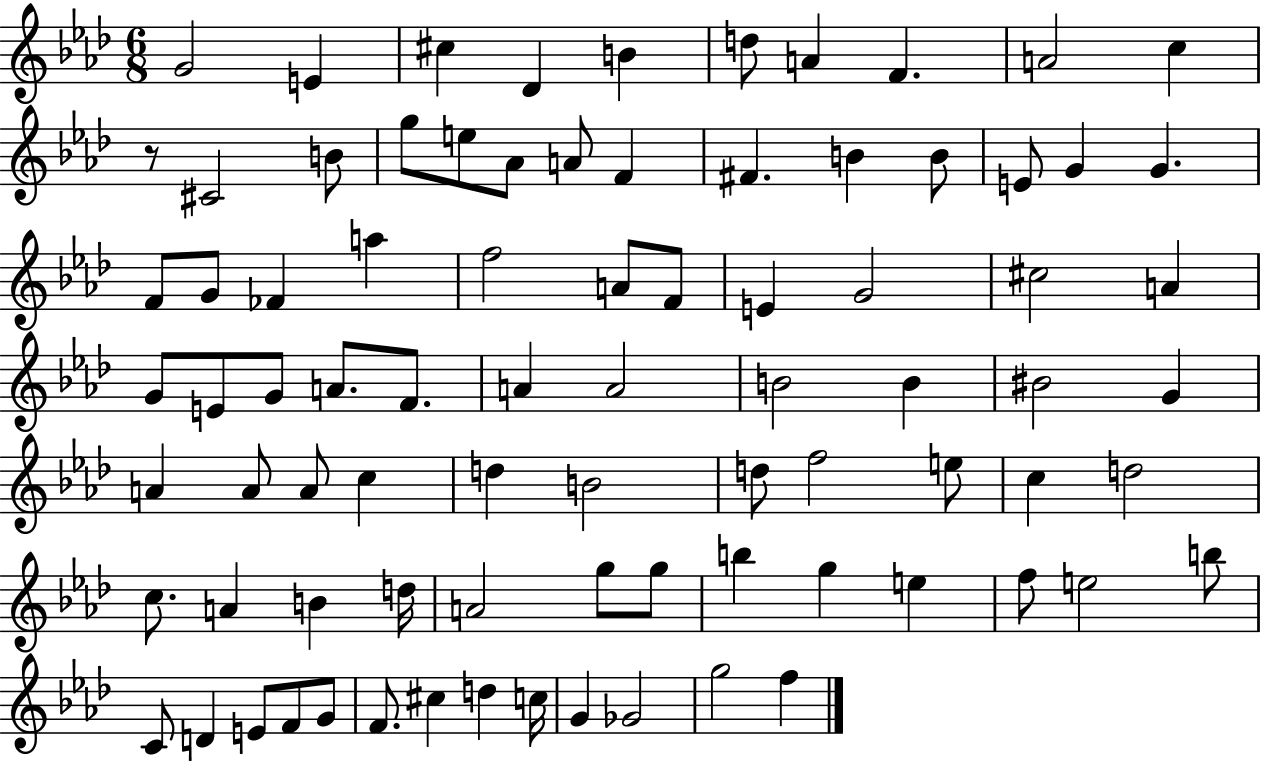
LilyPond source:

{
  \clef treble
  \numericTimeSignature
  \time 6/8
  \key aes \major
  g'2 e'4 | cis''4 des'4 b'4 | d''8 a'4 f'4. | a'2 c''4 | \break r8 cis'2 b'8 | g''8 e''8 aes'8 a'8 f'4 | fis'4. b'4 b'8 | e'8 g'4 g'4. | \break f'8 g'8 fes'4 a''4 | f''2 a'8 f'8 | e'4 g'2 | cis''2 a'4 | \break g'8 e'8 g'8 a'8. f'8. | a'4 a'2 | b'2 b'4 | bis'2 g'4 | \break a'4 a'8 a'8 c''4 | d''4 b'2 | d''8 f''2 e''8 | c''4 d''2 | \break c''8. a'4 b'4 d''16 | a'2 g''8 g''8 | b''4 g''4 e''4 | f''8 e''2 b''8 | \break c'8 d'4 e'8 f'8 g'8 | f'8. cis''4 d''4 c''16 | g'4 ges'2 | g''2 f''4 | \break \bar "|."
}